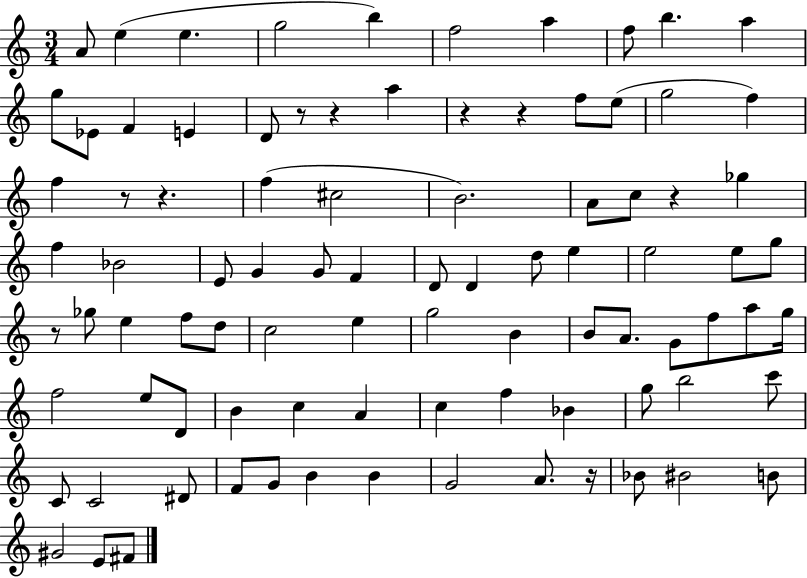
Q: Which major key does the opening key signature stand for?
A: C major